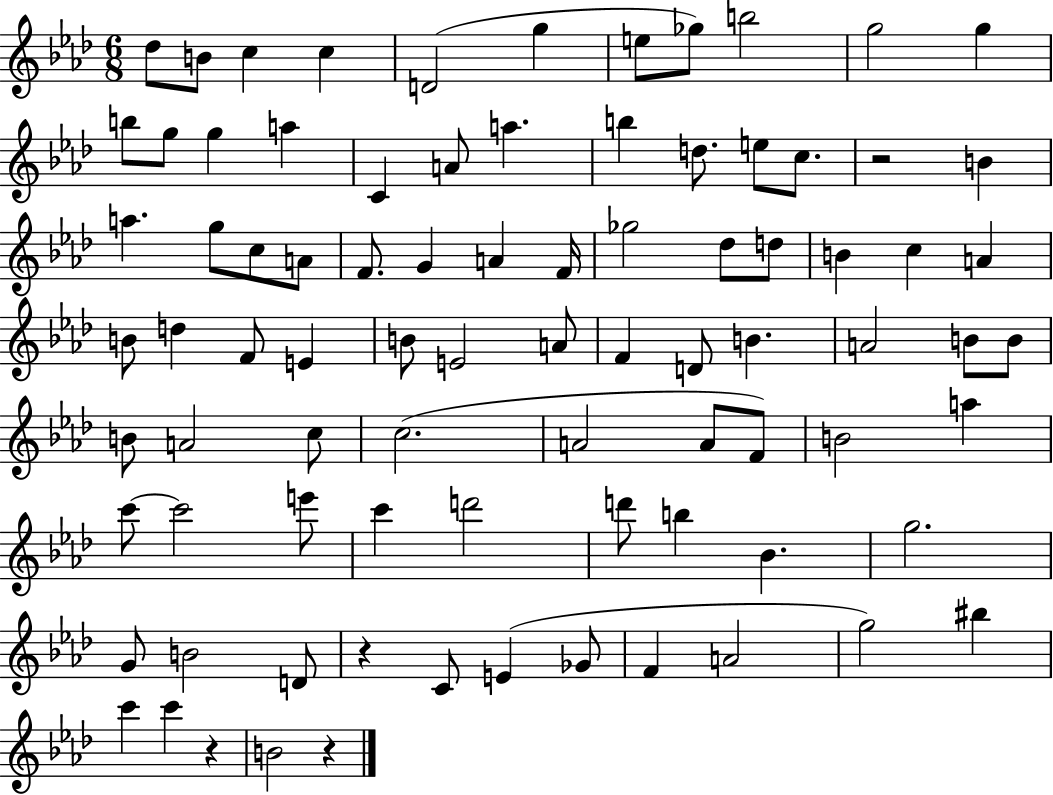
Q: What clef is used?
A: treble